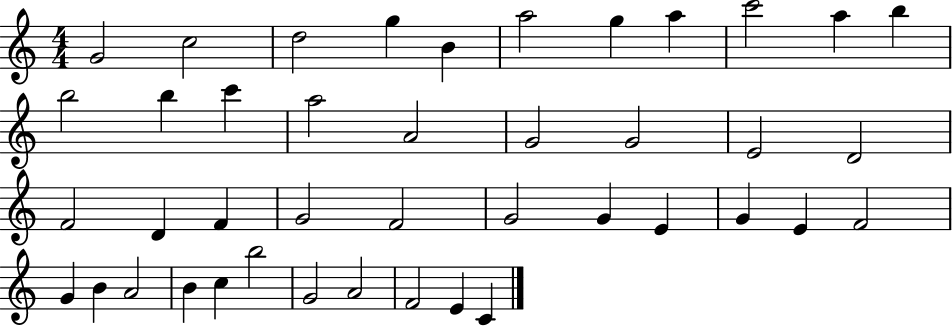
G4/h C5/h D5/h G5/q B4/q A5/h G5/q A5/q C6/h A5/q B5/q B5/h B5/q C6/q A5/h A4/h G4/h G4/h E4/h D4/h F4/h D4/q F4/q G4/h F4/h G4/h G4/q E4/q G4/q E4/q F4/h G4/q B4/q A4/h B4/q C5/q B5/h G4/h A4/h F4/h E4/q C4/q